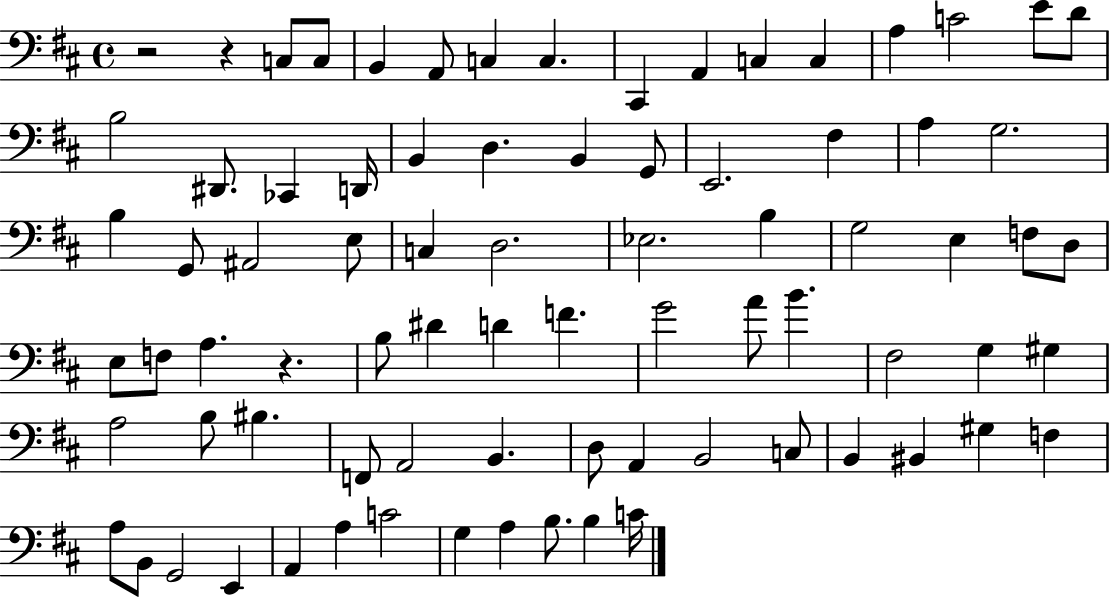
{
  \clef bass
  \time 4/4
  \defaultTimeSignature
  \key d \major
  r2 r4 c8 c8 | b,4 a,8 c4 c4. | cis,4 a,4 c4 c4 | a4 c'2 e'8 d'8 | \break b2 dis,8. ces,4 d,16 | b,4 d4. b,4 g,8 | e,2. fis4 | a4 g2. | \break b4 g,8 ais,2 e8 | c4 d2. | ees2. b4 | g2 e4 f8 d8 | \break e8 f8 a4. r4. | b8 dis'4 d'4 f'4. | g'2 a'8 b'4. | fis2 g4 gis4 | \break a2 b8 bis4. | f,8 a,2 b,4. | d8 a,4 b,2 c8 | b,4 bis,4 gis4 f4 | \break a8 b,8 g,2 e,4 | a,4 a4 c'2 | g4 a4 b8. b4 c'16 | \bar "|."
}